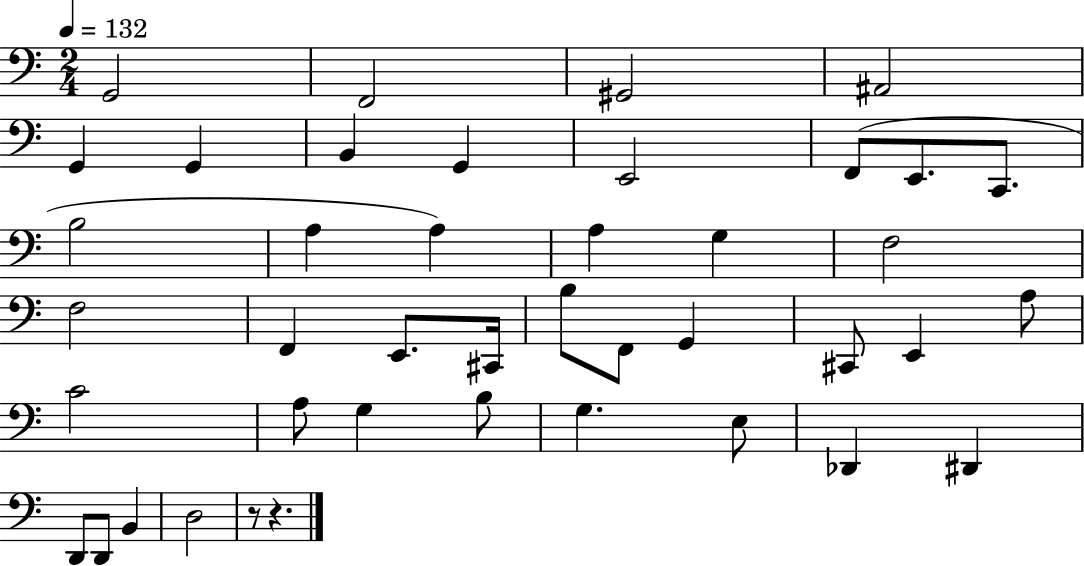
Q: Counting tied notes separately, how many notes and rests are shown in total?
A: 42